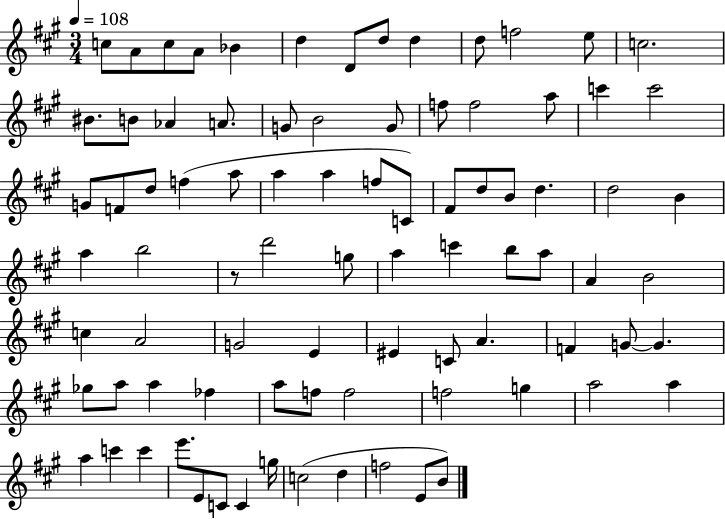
X:1
T:
M:3/4
L:1/8
Q:1/4=108
K:A
=c A =c A _B2 | d2 D d d2 | d =f4 e | =c6 |
^B3/2 =B _A2 =A3/2 | =G B4 =G | =f =f4 a | =c'2 =c'4 |
=G =F d (=f2 a | a2 a2 =f =C) | F d B d3 | d4 B2 |
a2 b4 | z d'4 =g | a2 =c'2 b a | A2 B4 |
=c2 A4 | =G4 E2 | ^E2 =C A3 | =F2 =G- =G3 |
_g a a2 _f2 | a =f =f4 | =f4 =g2 | a4 a2 |
a2 =c'2 =c'2 | e'3/2 E =C =C2 =g/2 | (=c4 d2 | =f4 E B) |]